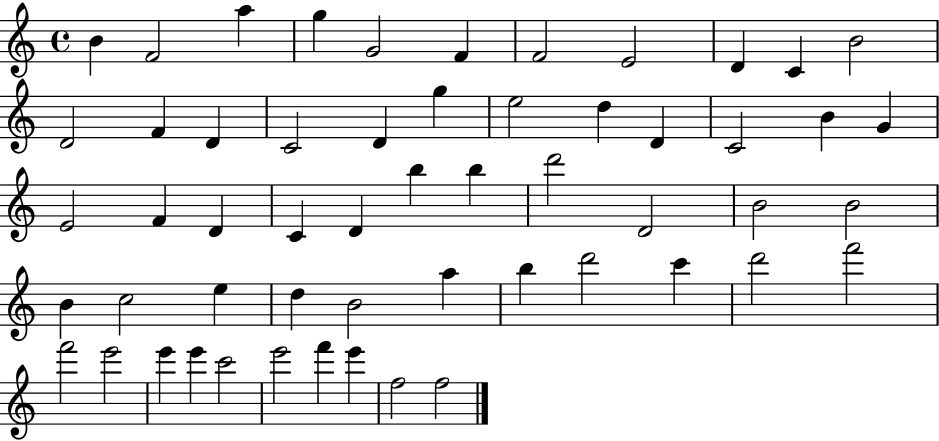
B4/q F4/h A5/q G5/q G4/h F4/q F4/h E4/h D4/q C4/q B4/h D4/h F4/q D4/q C4/h D4/q G5/q E5/h D5/q D4/q C4/h B4/q G4/q E4/h F4/q D4/q C4/q D4/q B5/q B5/q D6/h D4/h B4/h B4/h B4/q C5/h E5/q D5/q B4/h A5/q B5/q D6/h C6/q D6/h F6/h F6/h E6/h E6/q E6/q C6/h E6/h F6/q E6/q F5/h F5/h